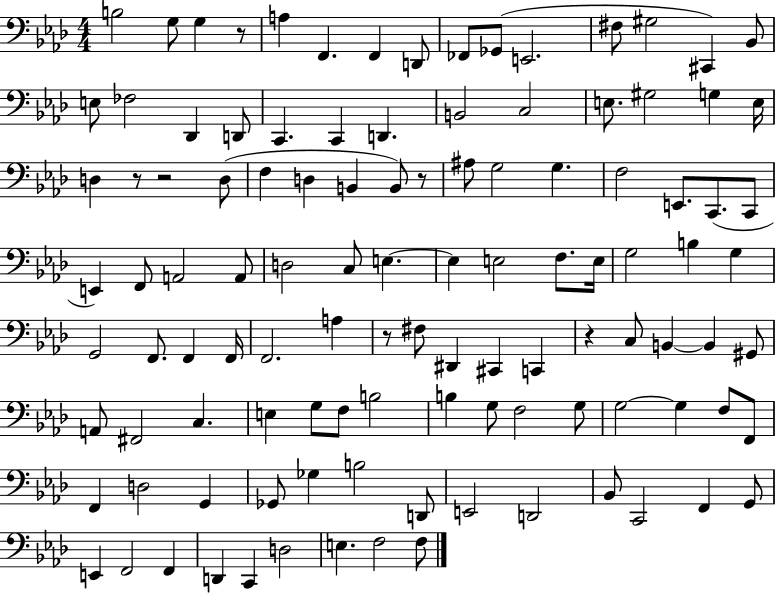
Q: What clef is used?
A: bass